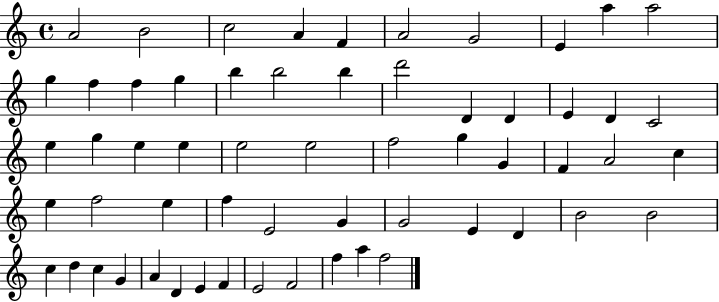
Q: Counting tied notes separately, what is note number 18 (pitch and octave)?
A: D6